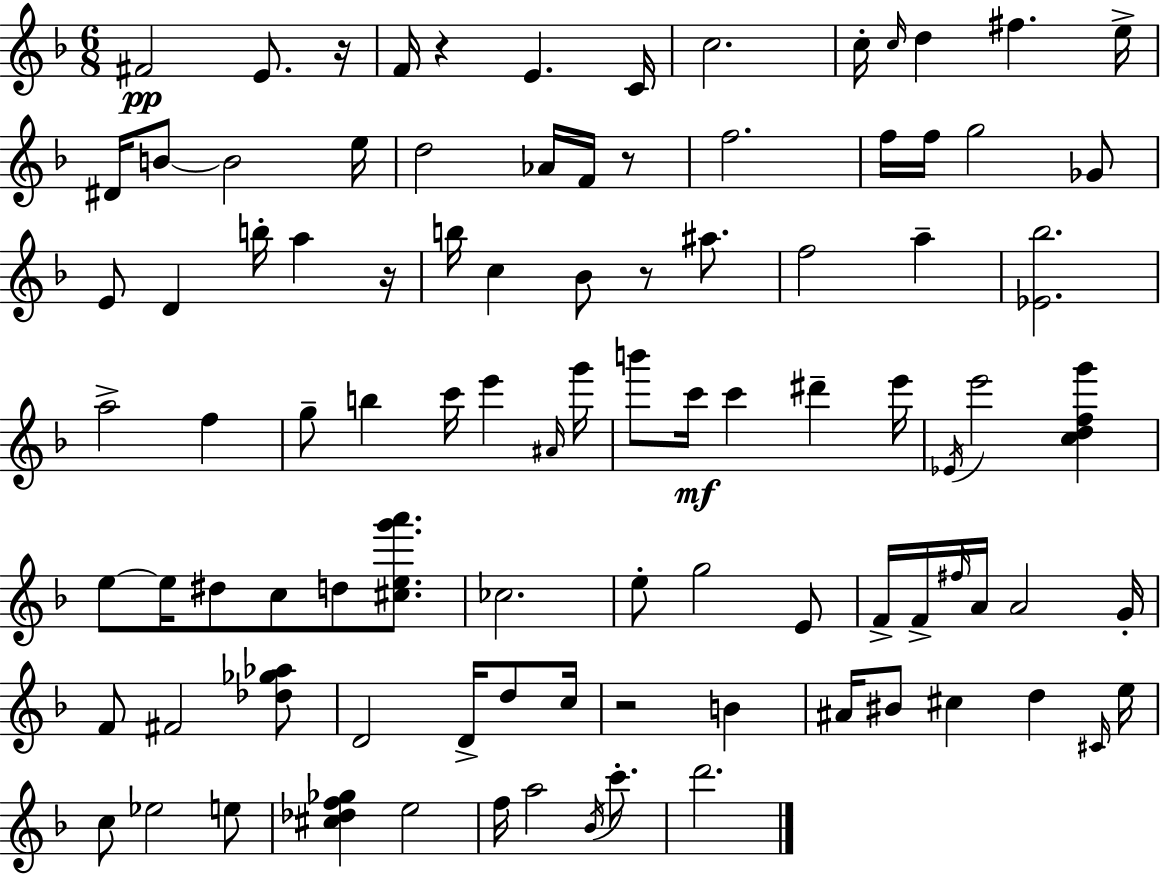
F#4/h E4/e. R/s F4/s R/q E4/q. C4/s C5/h. C5/s {C5/s} D5/q F#5/q. E5/s D#4/s B4/e B4/h E5/s D5/h Ab4/s F4/s R/e F5/h. F5/s F5/s G5/h Gb4/e E4/e D4/q B5/s A5/q R/s B5/s C5/q Bb4/e R/e A#5/e. F5/h A5/q [Eb4,Bb5]/h. A5/h F5/q G5/e B5/q C6/s E6/q {A#4/s} G6/s B6/e C6/s C6/q D#6/q E6/s {Eb4/s} E6/h [C5,D5,F5,G6]/q E5/e E5/s D#5/e C5/e D5/e [C#5,E5,G6,A6]/e. Cb5/h. E5/e G5/h E4/e F4/s F4/s {F#5/s} A4/s A4/h G4/s F4/e F#4/h [Db5,Gb5,Ab5]/e D4/h D4/s D5/e C5/s R/h B4/q A#4/s B#4/e C#5/q D5/q {C#4/s} E5/s C5/e Eb5/h E5/e [C#5,Db5,F5,Gb5]/q E5/h F5/s A5/h {Bb4/s} C6/e. D6/h.